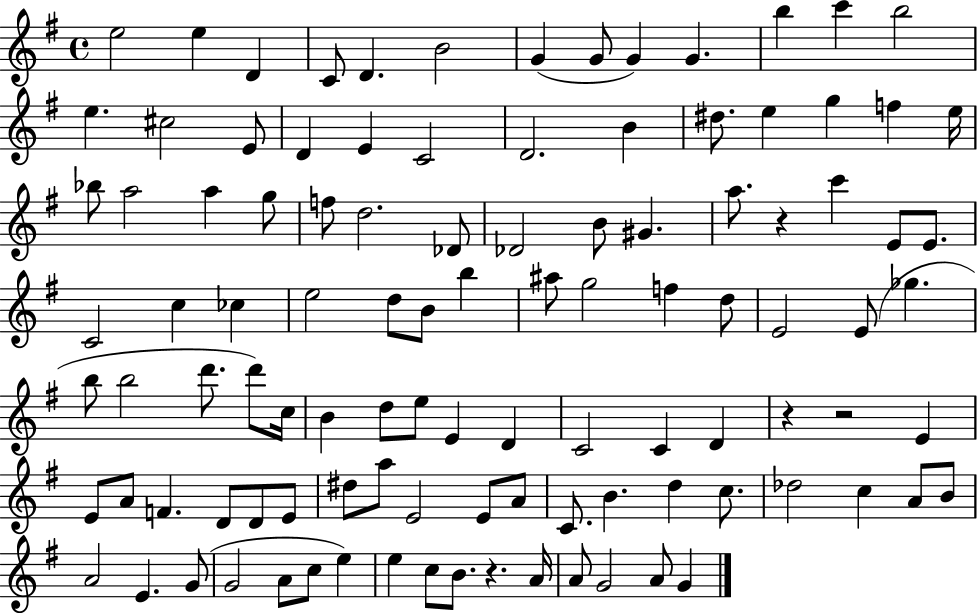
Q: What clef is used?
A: treble